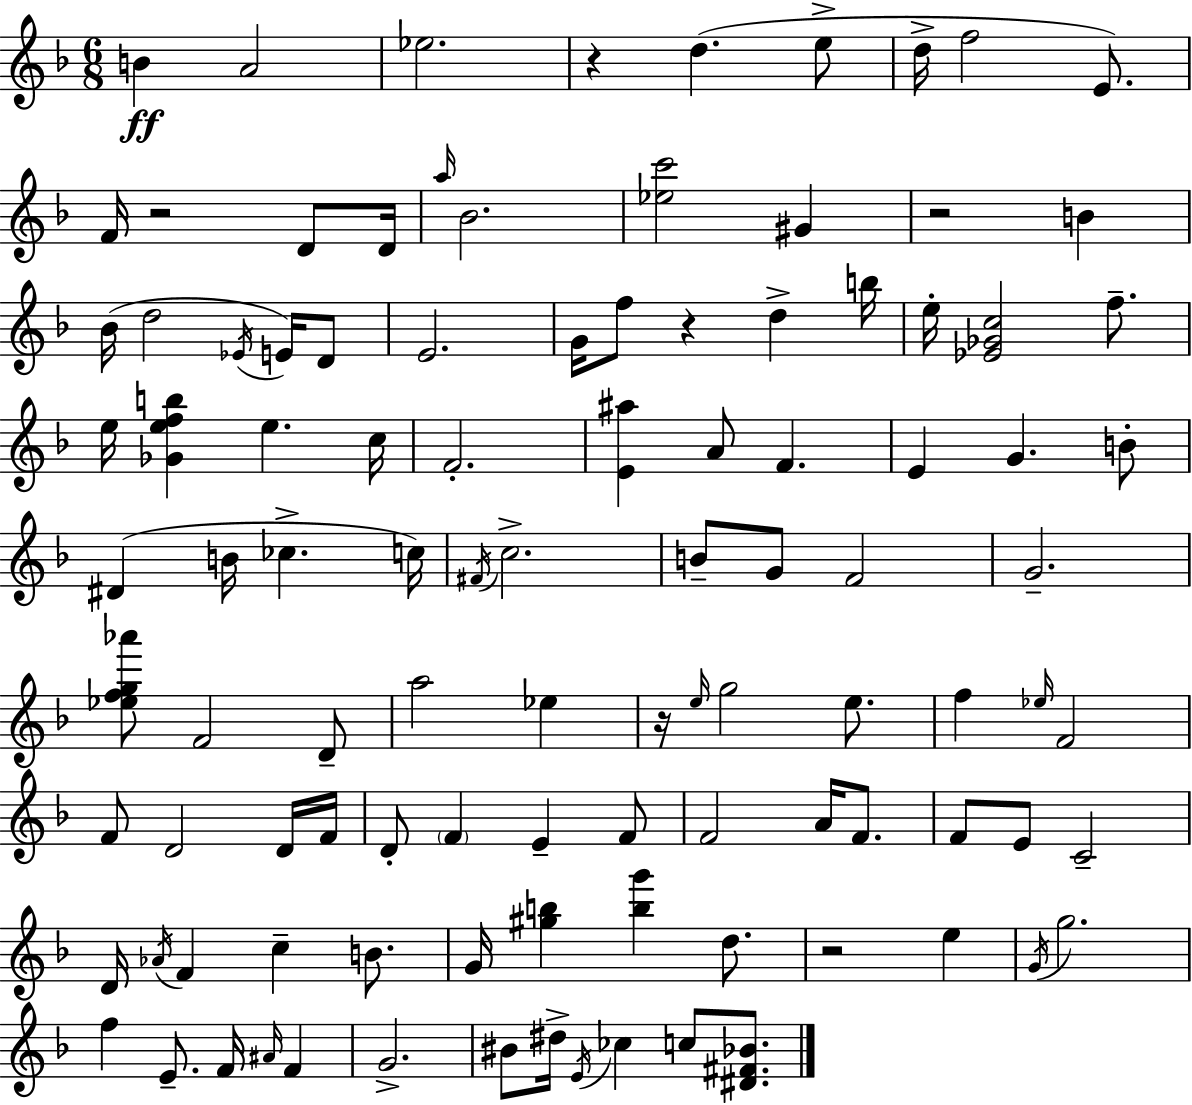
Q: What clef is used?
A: treble